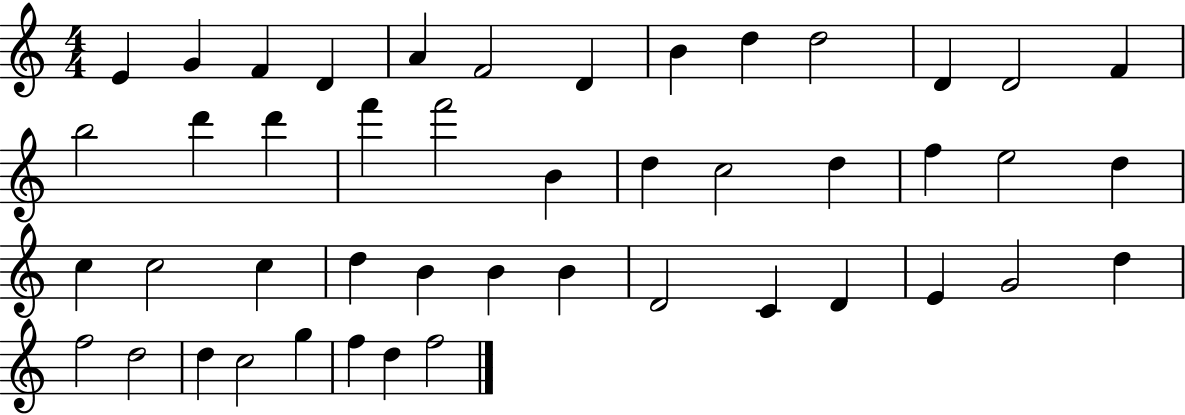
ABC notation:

X:1
T:
M:4/4
L:1/8
K:C
E2 G2 F2 D2 | A2 F4 D2 | B2 d2 d4 | D2 D4 F2 |
b4 d'2 d'2 | f'2 f'4 B2 | d2 c4 d2 | f2 e4 d2 |
c2 c4 c2 | d2 B2 B2 B2 | D4 C2 D2 | E2 G4 d2 |
f4 d4 | d2 c4 g2 | f2 d2 f4 |]